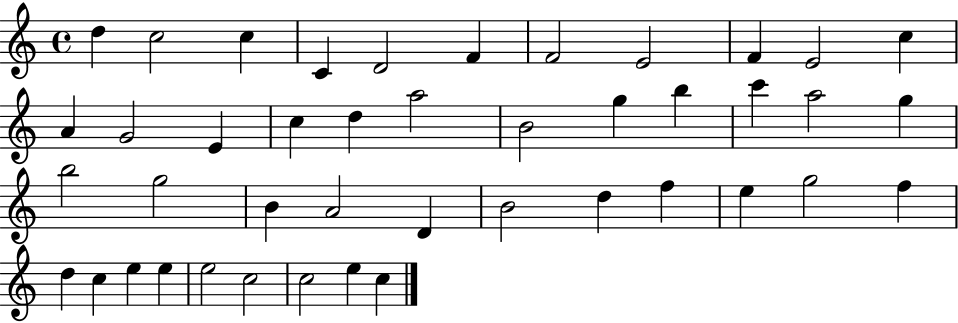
X:1
T:
M:C
L:1/8
K:C
d2 c4 c2 | C2 D4 F2 | F4 E4 | F2 E4 c2 |
A2 G4 E2 | c2 d2 a4 | B4 g2 b2 | c'2 a4 g2 |
b4 g4 | B2 A4 D2 | B4 d2 f2 | e2 g4 f2 |
d2 c2 e2 e2 | e4 c4 | c4 e2 c2 |]